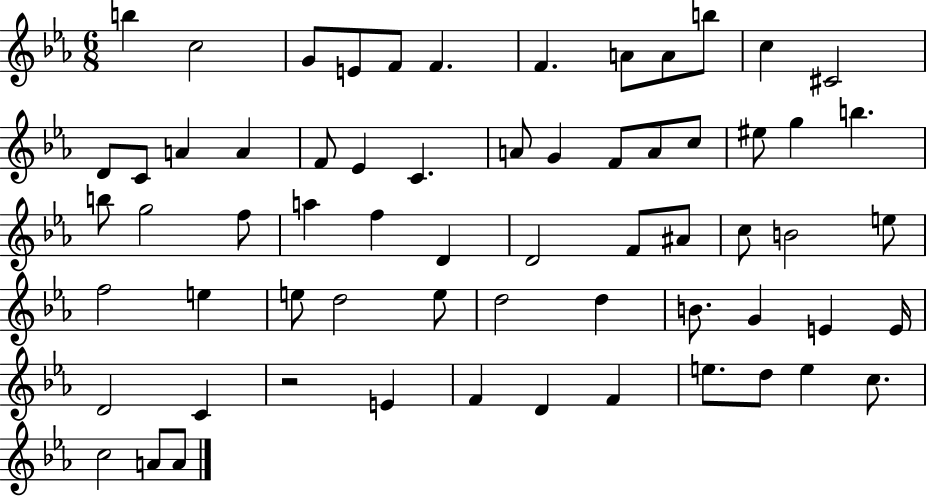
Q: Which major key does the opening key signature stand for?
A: Eb major